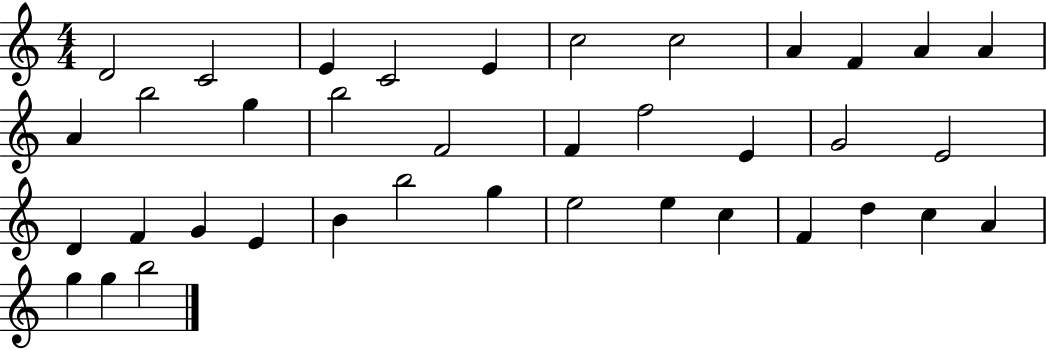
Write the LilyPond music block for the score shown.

{
  \clef treble
  \numericTimeSignature
  \time 4/4
  \key c \major
  d'2 c'2 | e'4 c'2 e'4 | c''2 c''2 | a'4 f'4 a'4 a'4 | \break a'4 b''2 g''4 | b''2 f'2 | f'4 f''2 e'4 | g'2 e'2 | \break d'4 f'4 g'4 e'4 | b'4 b''2 g''4 | e''2 e''4 c''4 | f'4 d''4 c''4 a'4 | \break g''4 g''4 b''2 | \bar "|."
}